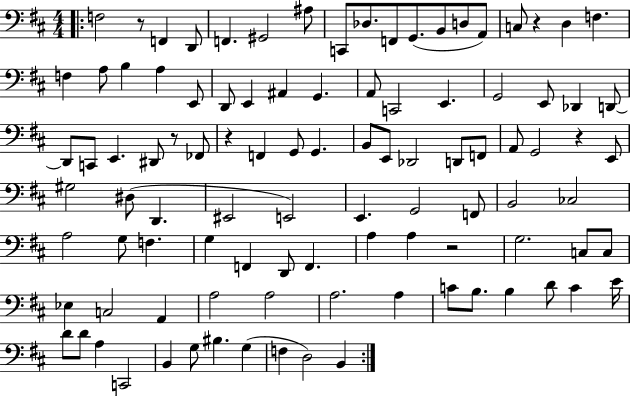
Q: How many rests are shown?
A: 6